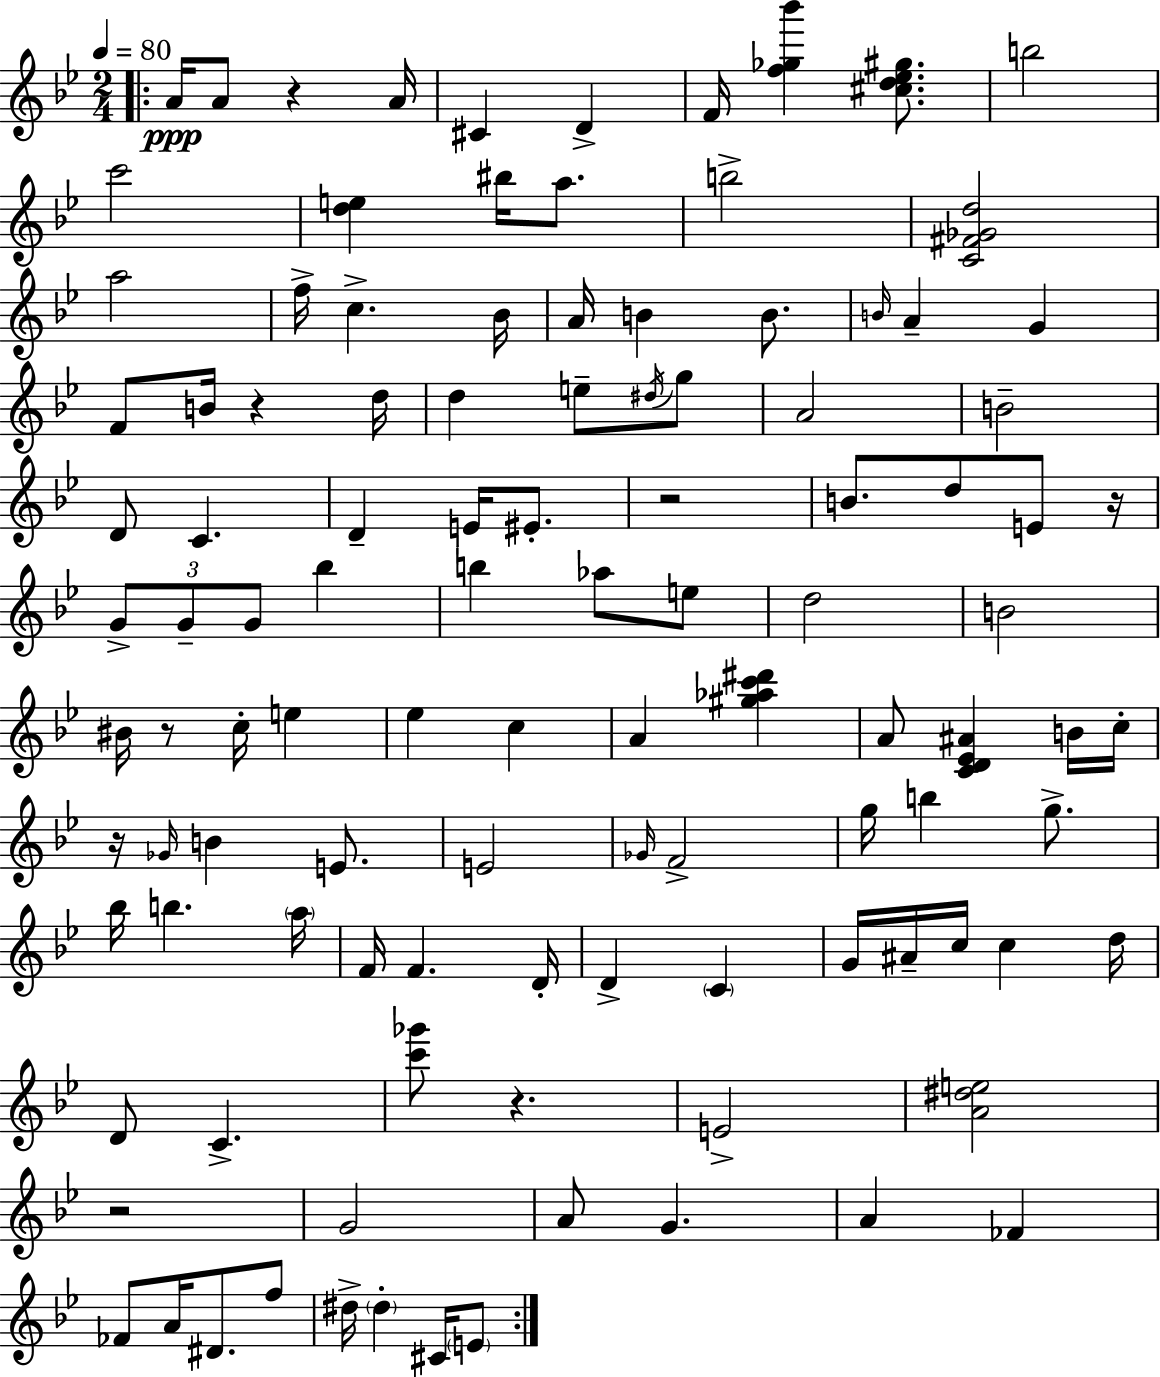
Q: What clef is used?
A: treble